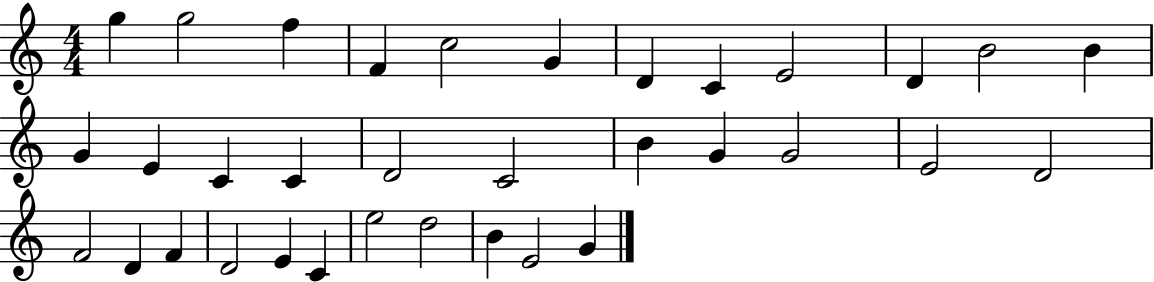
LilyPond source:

{
  \clef treble
  \numericTimeSignature
  \time 4/4
  \key c \major
  g''4 g''2 f''4 | f'4 c''2 g'4 | d'4 c'4 e'2 | d'4 b'2 b'4 | \break g'4 e'4 c'4 c'4 | d'2 c'2 | b'4 g'4 g'2 | e'2 d'2 | \break f'2 d'4 f'4 | d'2 e'4 c'4 | e''2 d''2 | b'4 e'2 g'4 | \break \bar "|."
}